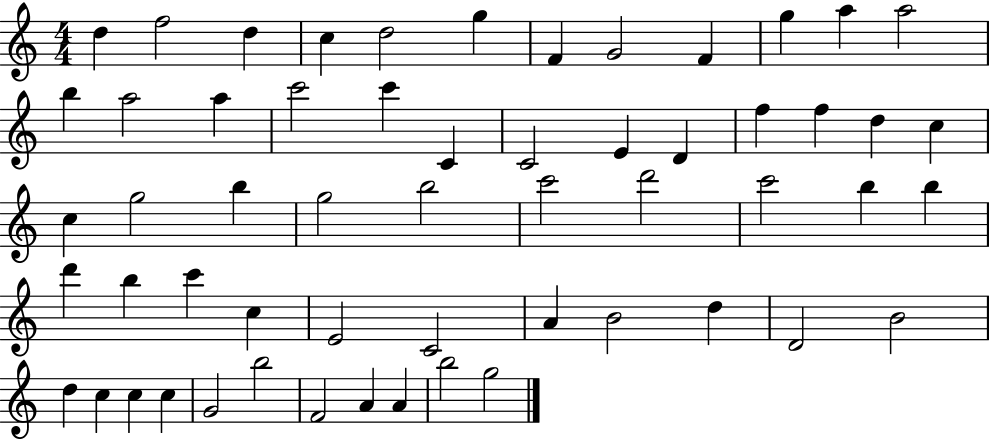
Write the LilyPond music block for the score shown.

{
  \clef treble
  \numericTimeSignature
  \time 4/4
  \key c \major
  d''4 f''2 d''4 | c''4 d''2 g''4 | f'4 g'2 f'4 | g''4 a''4 a''2 | \break b''4 a''2 a''4 | c'''2 c'''4 c'4 | c'2 e'4 d'4 | f''4 f''4 d''4 c''4 | \break c''4 g''2 b''4 | g''2 b''2 | c'''2 d'''2 | c'''2 b''4 b''4 | \break d'''4 b''4 c'''4 c''4 | e'2 c'2 | a'4 b'2 d''4 | d'2 b'2 | \break d''4 c''4 c''4 c''4 | g'2 b''2 | f'2 a'4 a'4 | b''2 g''2 | \break \bar "|."
}